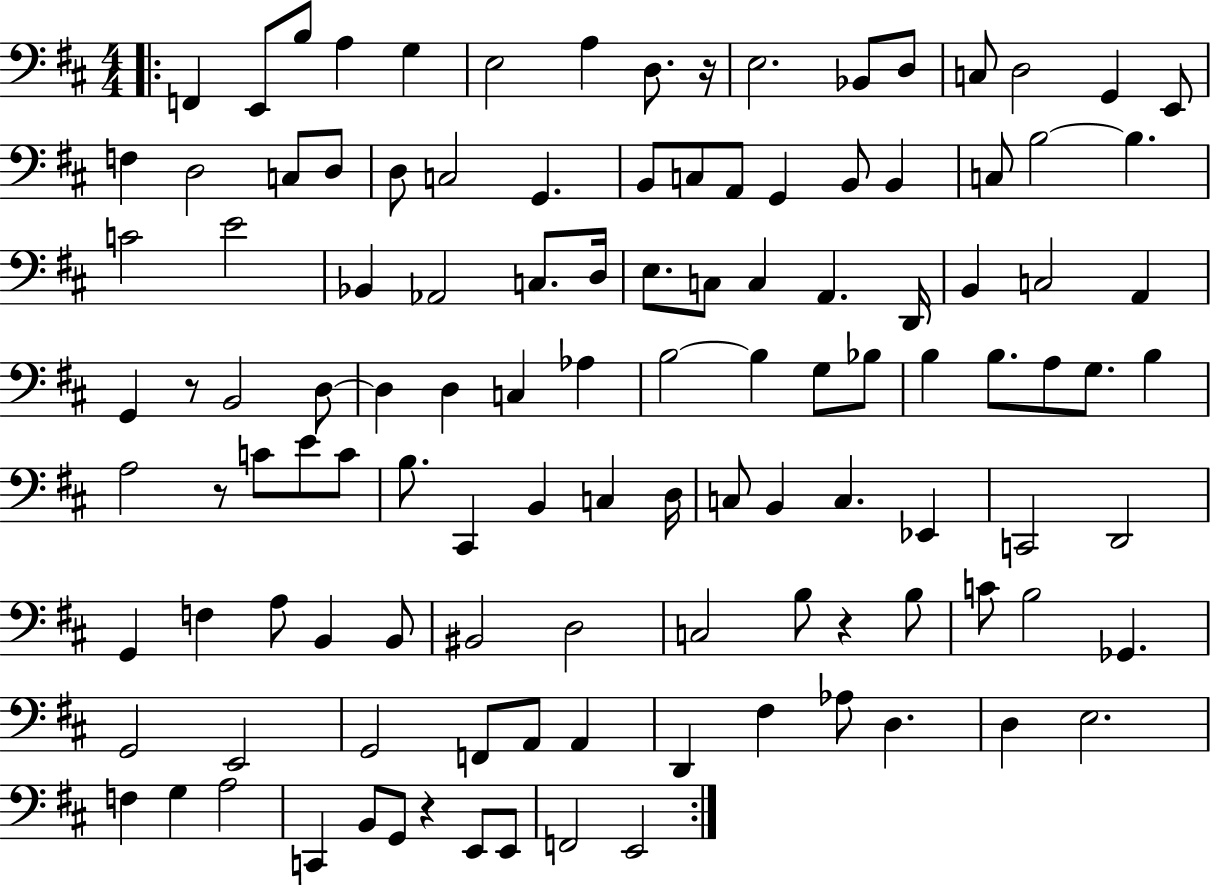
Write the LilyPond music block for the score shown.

{
  \clef bass
  \numericTimeSignature
  \time 4/4
  \key d \major
  \repeat volta 2 { \bar ".|:" f,4 e,8 b8 a4 g4 | e2 a4 d8. r16 | e2. bes,8 d8 | c8 d2 g,4 e,8 | \break f4 d2 c8 d8 | d8 c2 g,4. | b,8 c8 a,8 g,4 b,8 b,4 | c8 b2~ b4. | \break c'2 e'2 | bes,4 aes,2 c8. d16 | e8. c8 c4 a,4. d,16 | b,4 c2 a,4 | \break g,4 r8 b,2 d8~ | d4 d4 c4 aes4 | b2~ b4 g8 bes8 | b4 b8. a8 g8. b4 | \break a2 r8 c'8 e'8 c'8 | b8. cis,4 b,4 c4 d16 | c8 b,4 c4. ees,4 | c,2 d,2 | \break g,4 f4 a8 b,4 b,8 | bis,2 d2 | c2 b8 r4 b8 | c'8 b2 ges,4. | \break g,2 e,2 | g,2 f,8 a,8 a,4 | d,4 fis4 aes8 d4. | d4 e2. | \break f4 g4 a2 | c,4 b,8 g,8 r4 e,8 e,8 | f,2 e,2 | }
}